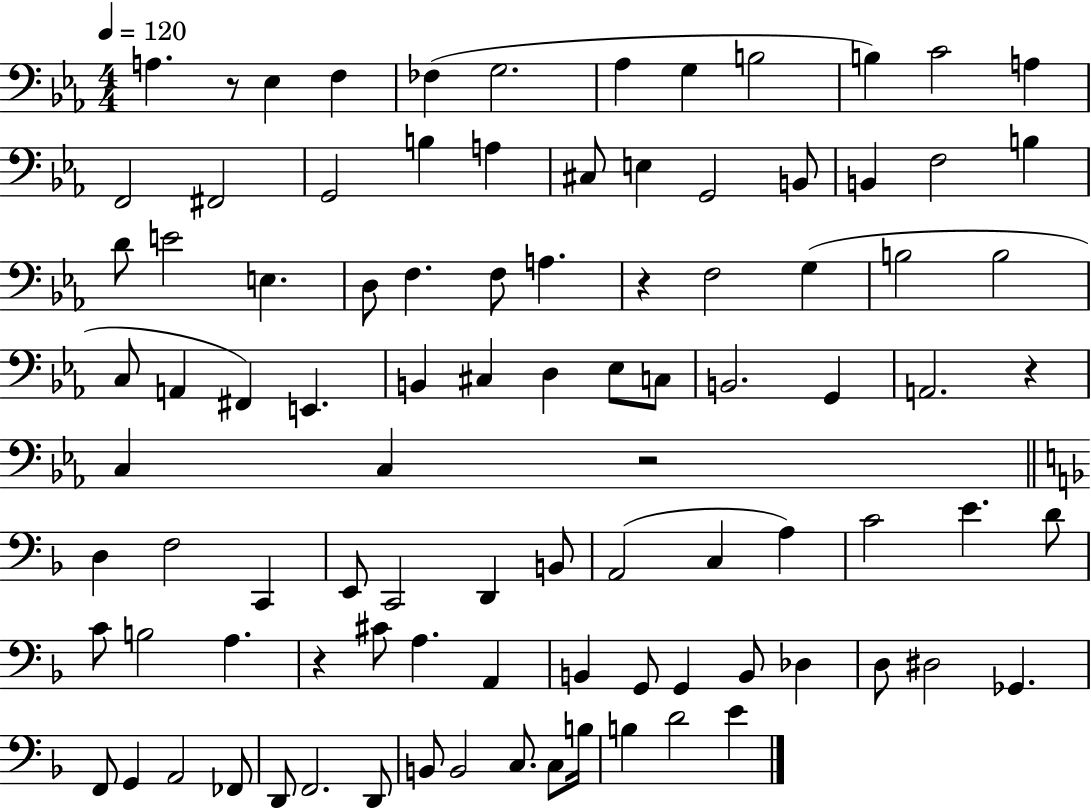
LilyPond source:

{
  \clef bass
  \numericTimeSignature
  \time 4/4
  \key ees \major
  \tempo 4 = 120
  a4. r8 ees4 f4 | fes4( g2. | aes4 g4 b2 | b4) c'2 a4 | \break f,2 fis,2 | g,2 b4 a4 | cis8 e4 g,2 b,8 | b,4 f2 b4 | \break d'8 e'2 e4. | d8 f4. f8 a4. | r4 f2 g4( | b2 b2 | \break c8 a,4 fis,4) e,4. | b,4 cis4 d4 ees8 c8 | b,2. g,4 | a,2. r4 | \break c4 c4 r2 | \bar "||" \break \key f \major d4 f2 c,4 | e,8 c,2 d,4 b,8 | a,2( c4 a4) | c'2 e'4. d'8 | \break c'8 b2 a4. | r4 cis'8 a4. a,4 | b,4 g,8 g,4 b,8 des4 | d8 dis2 ges,4. | \break f,8 g,4 a,2 fes,8 | d,8 f,2. d,8 | b,8 b,2 c8. c8 b16 | b4 d'2 e'4 | \break \bar "|."
}